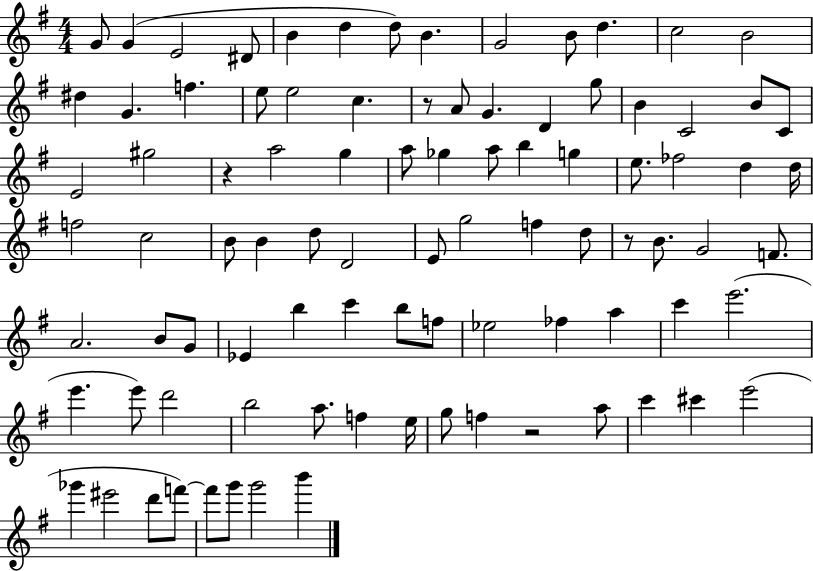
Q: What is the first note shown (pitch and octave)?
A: G4